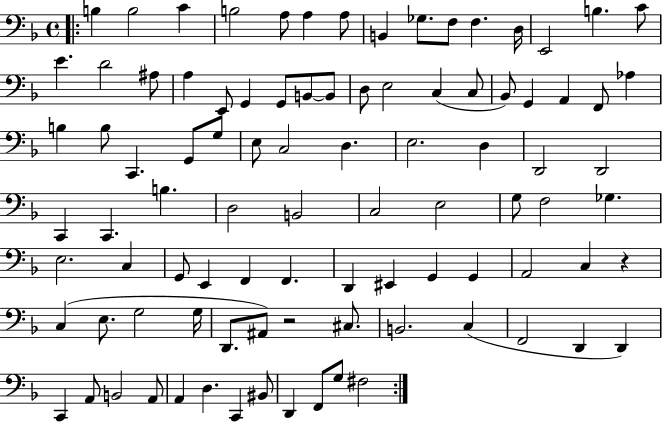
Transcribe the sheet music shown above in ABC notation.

X:1
T:
M:C
L:1/8
K:F clef=bass
|: =B,2 =B,4 C2 | =B,4 A, A,2 A, | =B,,2 _G,3/2 F, F,3 D,/2 | E,,4 =B,3 C |
E3 D4 ^A, | A,2 E,, G,,2 G,, =B,,- =B,, | D, E,4 (C,2 C, | B,,) G,,2 A,,2 F,, _A,2 |
=B,2 =B, C,,3 G,, G, | E, C,4 D,3 | E,6 D,2 | D,,4 D,,4 |
C,,2 C,,3 =B,3 | D,4 =B,,4 | C,4 E,4 | G, F,4 _G,3 |
E,6 C,2 | G,, E,,2 F,,2 F,,3 | D,,2 ^E,,2 G,,2 G,,2 | A,,4 C,2 z2 |
(C,2 E,3/2 G,4 G,/2 | D,,3/2 ^A,,) z4 ^C,3/2 | =B,,6 (C,2 | F,,4 D,,2 D,,2) |
C,,2 A,, =B,,4 A,, | A,,2 D,3 C,,2 ^B,, | D,,2 F,, G, ^F,4 :|